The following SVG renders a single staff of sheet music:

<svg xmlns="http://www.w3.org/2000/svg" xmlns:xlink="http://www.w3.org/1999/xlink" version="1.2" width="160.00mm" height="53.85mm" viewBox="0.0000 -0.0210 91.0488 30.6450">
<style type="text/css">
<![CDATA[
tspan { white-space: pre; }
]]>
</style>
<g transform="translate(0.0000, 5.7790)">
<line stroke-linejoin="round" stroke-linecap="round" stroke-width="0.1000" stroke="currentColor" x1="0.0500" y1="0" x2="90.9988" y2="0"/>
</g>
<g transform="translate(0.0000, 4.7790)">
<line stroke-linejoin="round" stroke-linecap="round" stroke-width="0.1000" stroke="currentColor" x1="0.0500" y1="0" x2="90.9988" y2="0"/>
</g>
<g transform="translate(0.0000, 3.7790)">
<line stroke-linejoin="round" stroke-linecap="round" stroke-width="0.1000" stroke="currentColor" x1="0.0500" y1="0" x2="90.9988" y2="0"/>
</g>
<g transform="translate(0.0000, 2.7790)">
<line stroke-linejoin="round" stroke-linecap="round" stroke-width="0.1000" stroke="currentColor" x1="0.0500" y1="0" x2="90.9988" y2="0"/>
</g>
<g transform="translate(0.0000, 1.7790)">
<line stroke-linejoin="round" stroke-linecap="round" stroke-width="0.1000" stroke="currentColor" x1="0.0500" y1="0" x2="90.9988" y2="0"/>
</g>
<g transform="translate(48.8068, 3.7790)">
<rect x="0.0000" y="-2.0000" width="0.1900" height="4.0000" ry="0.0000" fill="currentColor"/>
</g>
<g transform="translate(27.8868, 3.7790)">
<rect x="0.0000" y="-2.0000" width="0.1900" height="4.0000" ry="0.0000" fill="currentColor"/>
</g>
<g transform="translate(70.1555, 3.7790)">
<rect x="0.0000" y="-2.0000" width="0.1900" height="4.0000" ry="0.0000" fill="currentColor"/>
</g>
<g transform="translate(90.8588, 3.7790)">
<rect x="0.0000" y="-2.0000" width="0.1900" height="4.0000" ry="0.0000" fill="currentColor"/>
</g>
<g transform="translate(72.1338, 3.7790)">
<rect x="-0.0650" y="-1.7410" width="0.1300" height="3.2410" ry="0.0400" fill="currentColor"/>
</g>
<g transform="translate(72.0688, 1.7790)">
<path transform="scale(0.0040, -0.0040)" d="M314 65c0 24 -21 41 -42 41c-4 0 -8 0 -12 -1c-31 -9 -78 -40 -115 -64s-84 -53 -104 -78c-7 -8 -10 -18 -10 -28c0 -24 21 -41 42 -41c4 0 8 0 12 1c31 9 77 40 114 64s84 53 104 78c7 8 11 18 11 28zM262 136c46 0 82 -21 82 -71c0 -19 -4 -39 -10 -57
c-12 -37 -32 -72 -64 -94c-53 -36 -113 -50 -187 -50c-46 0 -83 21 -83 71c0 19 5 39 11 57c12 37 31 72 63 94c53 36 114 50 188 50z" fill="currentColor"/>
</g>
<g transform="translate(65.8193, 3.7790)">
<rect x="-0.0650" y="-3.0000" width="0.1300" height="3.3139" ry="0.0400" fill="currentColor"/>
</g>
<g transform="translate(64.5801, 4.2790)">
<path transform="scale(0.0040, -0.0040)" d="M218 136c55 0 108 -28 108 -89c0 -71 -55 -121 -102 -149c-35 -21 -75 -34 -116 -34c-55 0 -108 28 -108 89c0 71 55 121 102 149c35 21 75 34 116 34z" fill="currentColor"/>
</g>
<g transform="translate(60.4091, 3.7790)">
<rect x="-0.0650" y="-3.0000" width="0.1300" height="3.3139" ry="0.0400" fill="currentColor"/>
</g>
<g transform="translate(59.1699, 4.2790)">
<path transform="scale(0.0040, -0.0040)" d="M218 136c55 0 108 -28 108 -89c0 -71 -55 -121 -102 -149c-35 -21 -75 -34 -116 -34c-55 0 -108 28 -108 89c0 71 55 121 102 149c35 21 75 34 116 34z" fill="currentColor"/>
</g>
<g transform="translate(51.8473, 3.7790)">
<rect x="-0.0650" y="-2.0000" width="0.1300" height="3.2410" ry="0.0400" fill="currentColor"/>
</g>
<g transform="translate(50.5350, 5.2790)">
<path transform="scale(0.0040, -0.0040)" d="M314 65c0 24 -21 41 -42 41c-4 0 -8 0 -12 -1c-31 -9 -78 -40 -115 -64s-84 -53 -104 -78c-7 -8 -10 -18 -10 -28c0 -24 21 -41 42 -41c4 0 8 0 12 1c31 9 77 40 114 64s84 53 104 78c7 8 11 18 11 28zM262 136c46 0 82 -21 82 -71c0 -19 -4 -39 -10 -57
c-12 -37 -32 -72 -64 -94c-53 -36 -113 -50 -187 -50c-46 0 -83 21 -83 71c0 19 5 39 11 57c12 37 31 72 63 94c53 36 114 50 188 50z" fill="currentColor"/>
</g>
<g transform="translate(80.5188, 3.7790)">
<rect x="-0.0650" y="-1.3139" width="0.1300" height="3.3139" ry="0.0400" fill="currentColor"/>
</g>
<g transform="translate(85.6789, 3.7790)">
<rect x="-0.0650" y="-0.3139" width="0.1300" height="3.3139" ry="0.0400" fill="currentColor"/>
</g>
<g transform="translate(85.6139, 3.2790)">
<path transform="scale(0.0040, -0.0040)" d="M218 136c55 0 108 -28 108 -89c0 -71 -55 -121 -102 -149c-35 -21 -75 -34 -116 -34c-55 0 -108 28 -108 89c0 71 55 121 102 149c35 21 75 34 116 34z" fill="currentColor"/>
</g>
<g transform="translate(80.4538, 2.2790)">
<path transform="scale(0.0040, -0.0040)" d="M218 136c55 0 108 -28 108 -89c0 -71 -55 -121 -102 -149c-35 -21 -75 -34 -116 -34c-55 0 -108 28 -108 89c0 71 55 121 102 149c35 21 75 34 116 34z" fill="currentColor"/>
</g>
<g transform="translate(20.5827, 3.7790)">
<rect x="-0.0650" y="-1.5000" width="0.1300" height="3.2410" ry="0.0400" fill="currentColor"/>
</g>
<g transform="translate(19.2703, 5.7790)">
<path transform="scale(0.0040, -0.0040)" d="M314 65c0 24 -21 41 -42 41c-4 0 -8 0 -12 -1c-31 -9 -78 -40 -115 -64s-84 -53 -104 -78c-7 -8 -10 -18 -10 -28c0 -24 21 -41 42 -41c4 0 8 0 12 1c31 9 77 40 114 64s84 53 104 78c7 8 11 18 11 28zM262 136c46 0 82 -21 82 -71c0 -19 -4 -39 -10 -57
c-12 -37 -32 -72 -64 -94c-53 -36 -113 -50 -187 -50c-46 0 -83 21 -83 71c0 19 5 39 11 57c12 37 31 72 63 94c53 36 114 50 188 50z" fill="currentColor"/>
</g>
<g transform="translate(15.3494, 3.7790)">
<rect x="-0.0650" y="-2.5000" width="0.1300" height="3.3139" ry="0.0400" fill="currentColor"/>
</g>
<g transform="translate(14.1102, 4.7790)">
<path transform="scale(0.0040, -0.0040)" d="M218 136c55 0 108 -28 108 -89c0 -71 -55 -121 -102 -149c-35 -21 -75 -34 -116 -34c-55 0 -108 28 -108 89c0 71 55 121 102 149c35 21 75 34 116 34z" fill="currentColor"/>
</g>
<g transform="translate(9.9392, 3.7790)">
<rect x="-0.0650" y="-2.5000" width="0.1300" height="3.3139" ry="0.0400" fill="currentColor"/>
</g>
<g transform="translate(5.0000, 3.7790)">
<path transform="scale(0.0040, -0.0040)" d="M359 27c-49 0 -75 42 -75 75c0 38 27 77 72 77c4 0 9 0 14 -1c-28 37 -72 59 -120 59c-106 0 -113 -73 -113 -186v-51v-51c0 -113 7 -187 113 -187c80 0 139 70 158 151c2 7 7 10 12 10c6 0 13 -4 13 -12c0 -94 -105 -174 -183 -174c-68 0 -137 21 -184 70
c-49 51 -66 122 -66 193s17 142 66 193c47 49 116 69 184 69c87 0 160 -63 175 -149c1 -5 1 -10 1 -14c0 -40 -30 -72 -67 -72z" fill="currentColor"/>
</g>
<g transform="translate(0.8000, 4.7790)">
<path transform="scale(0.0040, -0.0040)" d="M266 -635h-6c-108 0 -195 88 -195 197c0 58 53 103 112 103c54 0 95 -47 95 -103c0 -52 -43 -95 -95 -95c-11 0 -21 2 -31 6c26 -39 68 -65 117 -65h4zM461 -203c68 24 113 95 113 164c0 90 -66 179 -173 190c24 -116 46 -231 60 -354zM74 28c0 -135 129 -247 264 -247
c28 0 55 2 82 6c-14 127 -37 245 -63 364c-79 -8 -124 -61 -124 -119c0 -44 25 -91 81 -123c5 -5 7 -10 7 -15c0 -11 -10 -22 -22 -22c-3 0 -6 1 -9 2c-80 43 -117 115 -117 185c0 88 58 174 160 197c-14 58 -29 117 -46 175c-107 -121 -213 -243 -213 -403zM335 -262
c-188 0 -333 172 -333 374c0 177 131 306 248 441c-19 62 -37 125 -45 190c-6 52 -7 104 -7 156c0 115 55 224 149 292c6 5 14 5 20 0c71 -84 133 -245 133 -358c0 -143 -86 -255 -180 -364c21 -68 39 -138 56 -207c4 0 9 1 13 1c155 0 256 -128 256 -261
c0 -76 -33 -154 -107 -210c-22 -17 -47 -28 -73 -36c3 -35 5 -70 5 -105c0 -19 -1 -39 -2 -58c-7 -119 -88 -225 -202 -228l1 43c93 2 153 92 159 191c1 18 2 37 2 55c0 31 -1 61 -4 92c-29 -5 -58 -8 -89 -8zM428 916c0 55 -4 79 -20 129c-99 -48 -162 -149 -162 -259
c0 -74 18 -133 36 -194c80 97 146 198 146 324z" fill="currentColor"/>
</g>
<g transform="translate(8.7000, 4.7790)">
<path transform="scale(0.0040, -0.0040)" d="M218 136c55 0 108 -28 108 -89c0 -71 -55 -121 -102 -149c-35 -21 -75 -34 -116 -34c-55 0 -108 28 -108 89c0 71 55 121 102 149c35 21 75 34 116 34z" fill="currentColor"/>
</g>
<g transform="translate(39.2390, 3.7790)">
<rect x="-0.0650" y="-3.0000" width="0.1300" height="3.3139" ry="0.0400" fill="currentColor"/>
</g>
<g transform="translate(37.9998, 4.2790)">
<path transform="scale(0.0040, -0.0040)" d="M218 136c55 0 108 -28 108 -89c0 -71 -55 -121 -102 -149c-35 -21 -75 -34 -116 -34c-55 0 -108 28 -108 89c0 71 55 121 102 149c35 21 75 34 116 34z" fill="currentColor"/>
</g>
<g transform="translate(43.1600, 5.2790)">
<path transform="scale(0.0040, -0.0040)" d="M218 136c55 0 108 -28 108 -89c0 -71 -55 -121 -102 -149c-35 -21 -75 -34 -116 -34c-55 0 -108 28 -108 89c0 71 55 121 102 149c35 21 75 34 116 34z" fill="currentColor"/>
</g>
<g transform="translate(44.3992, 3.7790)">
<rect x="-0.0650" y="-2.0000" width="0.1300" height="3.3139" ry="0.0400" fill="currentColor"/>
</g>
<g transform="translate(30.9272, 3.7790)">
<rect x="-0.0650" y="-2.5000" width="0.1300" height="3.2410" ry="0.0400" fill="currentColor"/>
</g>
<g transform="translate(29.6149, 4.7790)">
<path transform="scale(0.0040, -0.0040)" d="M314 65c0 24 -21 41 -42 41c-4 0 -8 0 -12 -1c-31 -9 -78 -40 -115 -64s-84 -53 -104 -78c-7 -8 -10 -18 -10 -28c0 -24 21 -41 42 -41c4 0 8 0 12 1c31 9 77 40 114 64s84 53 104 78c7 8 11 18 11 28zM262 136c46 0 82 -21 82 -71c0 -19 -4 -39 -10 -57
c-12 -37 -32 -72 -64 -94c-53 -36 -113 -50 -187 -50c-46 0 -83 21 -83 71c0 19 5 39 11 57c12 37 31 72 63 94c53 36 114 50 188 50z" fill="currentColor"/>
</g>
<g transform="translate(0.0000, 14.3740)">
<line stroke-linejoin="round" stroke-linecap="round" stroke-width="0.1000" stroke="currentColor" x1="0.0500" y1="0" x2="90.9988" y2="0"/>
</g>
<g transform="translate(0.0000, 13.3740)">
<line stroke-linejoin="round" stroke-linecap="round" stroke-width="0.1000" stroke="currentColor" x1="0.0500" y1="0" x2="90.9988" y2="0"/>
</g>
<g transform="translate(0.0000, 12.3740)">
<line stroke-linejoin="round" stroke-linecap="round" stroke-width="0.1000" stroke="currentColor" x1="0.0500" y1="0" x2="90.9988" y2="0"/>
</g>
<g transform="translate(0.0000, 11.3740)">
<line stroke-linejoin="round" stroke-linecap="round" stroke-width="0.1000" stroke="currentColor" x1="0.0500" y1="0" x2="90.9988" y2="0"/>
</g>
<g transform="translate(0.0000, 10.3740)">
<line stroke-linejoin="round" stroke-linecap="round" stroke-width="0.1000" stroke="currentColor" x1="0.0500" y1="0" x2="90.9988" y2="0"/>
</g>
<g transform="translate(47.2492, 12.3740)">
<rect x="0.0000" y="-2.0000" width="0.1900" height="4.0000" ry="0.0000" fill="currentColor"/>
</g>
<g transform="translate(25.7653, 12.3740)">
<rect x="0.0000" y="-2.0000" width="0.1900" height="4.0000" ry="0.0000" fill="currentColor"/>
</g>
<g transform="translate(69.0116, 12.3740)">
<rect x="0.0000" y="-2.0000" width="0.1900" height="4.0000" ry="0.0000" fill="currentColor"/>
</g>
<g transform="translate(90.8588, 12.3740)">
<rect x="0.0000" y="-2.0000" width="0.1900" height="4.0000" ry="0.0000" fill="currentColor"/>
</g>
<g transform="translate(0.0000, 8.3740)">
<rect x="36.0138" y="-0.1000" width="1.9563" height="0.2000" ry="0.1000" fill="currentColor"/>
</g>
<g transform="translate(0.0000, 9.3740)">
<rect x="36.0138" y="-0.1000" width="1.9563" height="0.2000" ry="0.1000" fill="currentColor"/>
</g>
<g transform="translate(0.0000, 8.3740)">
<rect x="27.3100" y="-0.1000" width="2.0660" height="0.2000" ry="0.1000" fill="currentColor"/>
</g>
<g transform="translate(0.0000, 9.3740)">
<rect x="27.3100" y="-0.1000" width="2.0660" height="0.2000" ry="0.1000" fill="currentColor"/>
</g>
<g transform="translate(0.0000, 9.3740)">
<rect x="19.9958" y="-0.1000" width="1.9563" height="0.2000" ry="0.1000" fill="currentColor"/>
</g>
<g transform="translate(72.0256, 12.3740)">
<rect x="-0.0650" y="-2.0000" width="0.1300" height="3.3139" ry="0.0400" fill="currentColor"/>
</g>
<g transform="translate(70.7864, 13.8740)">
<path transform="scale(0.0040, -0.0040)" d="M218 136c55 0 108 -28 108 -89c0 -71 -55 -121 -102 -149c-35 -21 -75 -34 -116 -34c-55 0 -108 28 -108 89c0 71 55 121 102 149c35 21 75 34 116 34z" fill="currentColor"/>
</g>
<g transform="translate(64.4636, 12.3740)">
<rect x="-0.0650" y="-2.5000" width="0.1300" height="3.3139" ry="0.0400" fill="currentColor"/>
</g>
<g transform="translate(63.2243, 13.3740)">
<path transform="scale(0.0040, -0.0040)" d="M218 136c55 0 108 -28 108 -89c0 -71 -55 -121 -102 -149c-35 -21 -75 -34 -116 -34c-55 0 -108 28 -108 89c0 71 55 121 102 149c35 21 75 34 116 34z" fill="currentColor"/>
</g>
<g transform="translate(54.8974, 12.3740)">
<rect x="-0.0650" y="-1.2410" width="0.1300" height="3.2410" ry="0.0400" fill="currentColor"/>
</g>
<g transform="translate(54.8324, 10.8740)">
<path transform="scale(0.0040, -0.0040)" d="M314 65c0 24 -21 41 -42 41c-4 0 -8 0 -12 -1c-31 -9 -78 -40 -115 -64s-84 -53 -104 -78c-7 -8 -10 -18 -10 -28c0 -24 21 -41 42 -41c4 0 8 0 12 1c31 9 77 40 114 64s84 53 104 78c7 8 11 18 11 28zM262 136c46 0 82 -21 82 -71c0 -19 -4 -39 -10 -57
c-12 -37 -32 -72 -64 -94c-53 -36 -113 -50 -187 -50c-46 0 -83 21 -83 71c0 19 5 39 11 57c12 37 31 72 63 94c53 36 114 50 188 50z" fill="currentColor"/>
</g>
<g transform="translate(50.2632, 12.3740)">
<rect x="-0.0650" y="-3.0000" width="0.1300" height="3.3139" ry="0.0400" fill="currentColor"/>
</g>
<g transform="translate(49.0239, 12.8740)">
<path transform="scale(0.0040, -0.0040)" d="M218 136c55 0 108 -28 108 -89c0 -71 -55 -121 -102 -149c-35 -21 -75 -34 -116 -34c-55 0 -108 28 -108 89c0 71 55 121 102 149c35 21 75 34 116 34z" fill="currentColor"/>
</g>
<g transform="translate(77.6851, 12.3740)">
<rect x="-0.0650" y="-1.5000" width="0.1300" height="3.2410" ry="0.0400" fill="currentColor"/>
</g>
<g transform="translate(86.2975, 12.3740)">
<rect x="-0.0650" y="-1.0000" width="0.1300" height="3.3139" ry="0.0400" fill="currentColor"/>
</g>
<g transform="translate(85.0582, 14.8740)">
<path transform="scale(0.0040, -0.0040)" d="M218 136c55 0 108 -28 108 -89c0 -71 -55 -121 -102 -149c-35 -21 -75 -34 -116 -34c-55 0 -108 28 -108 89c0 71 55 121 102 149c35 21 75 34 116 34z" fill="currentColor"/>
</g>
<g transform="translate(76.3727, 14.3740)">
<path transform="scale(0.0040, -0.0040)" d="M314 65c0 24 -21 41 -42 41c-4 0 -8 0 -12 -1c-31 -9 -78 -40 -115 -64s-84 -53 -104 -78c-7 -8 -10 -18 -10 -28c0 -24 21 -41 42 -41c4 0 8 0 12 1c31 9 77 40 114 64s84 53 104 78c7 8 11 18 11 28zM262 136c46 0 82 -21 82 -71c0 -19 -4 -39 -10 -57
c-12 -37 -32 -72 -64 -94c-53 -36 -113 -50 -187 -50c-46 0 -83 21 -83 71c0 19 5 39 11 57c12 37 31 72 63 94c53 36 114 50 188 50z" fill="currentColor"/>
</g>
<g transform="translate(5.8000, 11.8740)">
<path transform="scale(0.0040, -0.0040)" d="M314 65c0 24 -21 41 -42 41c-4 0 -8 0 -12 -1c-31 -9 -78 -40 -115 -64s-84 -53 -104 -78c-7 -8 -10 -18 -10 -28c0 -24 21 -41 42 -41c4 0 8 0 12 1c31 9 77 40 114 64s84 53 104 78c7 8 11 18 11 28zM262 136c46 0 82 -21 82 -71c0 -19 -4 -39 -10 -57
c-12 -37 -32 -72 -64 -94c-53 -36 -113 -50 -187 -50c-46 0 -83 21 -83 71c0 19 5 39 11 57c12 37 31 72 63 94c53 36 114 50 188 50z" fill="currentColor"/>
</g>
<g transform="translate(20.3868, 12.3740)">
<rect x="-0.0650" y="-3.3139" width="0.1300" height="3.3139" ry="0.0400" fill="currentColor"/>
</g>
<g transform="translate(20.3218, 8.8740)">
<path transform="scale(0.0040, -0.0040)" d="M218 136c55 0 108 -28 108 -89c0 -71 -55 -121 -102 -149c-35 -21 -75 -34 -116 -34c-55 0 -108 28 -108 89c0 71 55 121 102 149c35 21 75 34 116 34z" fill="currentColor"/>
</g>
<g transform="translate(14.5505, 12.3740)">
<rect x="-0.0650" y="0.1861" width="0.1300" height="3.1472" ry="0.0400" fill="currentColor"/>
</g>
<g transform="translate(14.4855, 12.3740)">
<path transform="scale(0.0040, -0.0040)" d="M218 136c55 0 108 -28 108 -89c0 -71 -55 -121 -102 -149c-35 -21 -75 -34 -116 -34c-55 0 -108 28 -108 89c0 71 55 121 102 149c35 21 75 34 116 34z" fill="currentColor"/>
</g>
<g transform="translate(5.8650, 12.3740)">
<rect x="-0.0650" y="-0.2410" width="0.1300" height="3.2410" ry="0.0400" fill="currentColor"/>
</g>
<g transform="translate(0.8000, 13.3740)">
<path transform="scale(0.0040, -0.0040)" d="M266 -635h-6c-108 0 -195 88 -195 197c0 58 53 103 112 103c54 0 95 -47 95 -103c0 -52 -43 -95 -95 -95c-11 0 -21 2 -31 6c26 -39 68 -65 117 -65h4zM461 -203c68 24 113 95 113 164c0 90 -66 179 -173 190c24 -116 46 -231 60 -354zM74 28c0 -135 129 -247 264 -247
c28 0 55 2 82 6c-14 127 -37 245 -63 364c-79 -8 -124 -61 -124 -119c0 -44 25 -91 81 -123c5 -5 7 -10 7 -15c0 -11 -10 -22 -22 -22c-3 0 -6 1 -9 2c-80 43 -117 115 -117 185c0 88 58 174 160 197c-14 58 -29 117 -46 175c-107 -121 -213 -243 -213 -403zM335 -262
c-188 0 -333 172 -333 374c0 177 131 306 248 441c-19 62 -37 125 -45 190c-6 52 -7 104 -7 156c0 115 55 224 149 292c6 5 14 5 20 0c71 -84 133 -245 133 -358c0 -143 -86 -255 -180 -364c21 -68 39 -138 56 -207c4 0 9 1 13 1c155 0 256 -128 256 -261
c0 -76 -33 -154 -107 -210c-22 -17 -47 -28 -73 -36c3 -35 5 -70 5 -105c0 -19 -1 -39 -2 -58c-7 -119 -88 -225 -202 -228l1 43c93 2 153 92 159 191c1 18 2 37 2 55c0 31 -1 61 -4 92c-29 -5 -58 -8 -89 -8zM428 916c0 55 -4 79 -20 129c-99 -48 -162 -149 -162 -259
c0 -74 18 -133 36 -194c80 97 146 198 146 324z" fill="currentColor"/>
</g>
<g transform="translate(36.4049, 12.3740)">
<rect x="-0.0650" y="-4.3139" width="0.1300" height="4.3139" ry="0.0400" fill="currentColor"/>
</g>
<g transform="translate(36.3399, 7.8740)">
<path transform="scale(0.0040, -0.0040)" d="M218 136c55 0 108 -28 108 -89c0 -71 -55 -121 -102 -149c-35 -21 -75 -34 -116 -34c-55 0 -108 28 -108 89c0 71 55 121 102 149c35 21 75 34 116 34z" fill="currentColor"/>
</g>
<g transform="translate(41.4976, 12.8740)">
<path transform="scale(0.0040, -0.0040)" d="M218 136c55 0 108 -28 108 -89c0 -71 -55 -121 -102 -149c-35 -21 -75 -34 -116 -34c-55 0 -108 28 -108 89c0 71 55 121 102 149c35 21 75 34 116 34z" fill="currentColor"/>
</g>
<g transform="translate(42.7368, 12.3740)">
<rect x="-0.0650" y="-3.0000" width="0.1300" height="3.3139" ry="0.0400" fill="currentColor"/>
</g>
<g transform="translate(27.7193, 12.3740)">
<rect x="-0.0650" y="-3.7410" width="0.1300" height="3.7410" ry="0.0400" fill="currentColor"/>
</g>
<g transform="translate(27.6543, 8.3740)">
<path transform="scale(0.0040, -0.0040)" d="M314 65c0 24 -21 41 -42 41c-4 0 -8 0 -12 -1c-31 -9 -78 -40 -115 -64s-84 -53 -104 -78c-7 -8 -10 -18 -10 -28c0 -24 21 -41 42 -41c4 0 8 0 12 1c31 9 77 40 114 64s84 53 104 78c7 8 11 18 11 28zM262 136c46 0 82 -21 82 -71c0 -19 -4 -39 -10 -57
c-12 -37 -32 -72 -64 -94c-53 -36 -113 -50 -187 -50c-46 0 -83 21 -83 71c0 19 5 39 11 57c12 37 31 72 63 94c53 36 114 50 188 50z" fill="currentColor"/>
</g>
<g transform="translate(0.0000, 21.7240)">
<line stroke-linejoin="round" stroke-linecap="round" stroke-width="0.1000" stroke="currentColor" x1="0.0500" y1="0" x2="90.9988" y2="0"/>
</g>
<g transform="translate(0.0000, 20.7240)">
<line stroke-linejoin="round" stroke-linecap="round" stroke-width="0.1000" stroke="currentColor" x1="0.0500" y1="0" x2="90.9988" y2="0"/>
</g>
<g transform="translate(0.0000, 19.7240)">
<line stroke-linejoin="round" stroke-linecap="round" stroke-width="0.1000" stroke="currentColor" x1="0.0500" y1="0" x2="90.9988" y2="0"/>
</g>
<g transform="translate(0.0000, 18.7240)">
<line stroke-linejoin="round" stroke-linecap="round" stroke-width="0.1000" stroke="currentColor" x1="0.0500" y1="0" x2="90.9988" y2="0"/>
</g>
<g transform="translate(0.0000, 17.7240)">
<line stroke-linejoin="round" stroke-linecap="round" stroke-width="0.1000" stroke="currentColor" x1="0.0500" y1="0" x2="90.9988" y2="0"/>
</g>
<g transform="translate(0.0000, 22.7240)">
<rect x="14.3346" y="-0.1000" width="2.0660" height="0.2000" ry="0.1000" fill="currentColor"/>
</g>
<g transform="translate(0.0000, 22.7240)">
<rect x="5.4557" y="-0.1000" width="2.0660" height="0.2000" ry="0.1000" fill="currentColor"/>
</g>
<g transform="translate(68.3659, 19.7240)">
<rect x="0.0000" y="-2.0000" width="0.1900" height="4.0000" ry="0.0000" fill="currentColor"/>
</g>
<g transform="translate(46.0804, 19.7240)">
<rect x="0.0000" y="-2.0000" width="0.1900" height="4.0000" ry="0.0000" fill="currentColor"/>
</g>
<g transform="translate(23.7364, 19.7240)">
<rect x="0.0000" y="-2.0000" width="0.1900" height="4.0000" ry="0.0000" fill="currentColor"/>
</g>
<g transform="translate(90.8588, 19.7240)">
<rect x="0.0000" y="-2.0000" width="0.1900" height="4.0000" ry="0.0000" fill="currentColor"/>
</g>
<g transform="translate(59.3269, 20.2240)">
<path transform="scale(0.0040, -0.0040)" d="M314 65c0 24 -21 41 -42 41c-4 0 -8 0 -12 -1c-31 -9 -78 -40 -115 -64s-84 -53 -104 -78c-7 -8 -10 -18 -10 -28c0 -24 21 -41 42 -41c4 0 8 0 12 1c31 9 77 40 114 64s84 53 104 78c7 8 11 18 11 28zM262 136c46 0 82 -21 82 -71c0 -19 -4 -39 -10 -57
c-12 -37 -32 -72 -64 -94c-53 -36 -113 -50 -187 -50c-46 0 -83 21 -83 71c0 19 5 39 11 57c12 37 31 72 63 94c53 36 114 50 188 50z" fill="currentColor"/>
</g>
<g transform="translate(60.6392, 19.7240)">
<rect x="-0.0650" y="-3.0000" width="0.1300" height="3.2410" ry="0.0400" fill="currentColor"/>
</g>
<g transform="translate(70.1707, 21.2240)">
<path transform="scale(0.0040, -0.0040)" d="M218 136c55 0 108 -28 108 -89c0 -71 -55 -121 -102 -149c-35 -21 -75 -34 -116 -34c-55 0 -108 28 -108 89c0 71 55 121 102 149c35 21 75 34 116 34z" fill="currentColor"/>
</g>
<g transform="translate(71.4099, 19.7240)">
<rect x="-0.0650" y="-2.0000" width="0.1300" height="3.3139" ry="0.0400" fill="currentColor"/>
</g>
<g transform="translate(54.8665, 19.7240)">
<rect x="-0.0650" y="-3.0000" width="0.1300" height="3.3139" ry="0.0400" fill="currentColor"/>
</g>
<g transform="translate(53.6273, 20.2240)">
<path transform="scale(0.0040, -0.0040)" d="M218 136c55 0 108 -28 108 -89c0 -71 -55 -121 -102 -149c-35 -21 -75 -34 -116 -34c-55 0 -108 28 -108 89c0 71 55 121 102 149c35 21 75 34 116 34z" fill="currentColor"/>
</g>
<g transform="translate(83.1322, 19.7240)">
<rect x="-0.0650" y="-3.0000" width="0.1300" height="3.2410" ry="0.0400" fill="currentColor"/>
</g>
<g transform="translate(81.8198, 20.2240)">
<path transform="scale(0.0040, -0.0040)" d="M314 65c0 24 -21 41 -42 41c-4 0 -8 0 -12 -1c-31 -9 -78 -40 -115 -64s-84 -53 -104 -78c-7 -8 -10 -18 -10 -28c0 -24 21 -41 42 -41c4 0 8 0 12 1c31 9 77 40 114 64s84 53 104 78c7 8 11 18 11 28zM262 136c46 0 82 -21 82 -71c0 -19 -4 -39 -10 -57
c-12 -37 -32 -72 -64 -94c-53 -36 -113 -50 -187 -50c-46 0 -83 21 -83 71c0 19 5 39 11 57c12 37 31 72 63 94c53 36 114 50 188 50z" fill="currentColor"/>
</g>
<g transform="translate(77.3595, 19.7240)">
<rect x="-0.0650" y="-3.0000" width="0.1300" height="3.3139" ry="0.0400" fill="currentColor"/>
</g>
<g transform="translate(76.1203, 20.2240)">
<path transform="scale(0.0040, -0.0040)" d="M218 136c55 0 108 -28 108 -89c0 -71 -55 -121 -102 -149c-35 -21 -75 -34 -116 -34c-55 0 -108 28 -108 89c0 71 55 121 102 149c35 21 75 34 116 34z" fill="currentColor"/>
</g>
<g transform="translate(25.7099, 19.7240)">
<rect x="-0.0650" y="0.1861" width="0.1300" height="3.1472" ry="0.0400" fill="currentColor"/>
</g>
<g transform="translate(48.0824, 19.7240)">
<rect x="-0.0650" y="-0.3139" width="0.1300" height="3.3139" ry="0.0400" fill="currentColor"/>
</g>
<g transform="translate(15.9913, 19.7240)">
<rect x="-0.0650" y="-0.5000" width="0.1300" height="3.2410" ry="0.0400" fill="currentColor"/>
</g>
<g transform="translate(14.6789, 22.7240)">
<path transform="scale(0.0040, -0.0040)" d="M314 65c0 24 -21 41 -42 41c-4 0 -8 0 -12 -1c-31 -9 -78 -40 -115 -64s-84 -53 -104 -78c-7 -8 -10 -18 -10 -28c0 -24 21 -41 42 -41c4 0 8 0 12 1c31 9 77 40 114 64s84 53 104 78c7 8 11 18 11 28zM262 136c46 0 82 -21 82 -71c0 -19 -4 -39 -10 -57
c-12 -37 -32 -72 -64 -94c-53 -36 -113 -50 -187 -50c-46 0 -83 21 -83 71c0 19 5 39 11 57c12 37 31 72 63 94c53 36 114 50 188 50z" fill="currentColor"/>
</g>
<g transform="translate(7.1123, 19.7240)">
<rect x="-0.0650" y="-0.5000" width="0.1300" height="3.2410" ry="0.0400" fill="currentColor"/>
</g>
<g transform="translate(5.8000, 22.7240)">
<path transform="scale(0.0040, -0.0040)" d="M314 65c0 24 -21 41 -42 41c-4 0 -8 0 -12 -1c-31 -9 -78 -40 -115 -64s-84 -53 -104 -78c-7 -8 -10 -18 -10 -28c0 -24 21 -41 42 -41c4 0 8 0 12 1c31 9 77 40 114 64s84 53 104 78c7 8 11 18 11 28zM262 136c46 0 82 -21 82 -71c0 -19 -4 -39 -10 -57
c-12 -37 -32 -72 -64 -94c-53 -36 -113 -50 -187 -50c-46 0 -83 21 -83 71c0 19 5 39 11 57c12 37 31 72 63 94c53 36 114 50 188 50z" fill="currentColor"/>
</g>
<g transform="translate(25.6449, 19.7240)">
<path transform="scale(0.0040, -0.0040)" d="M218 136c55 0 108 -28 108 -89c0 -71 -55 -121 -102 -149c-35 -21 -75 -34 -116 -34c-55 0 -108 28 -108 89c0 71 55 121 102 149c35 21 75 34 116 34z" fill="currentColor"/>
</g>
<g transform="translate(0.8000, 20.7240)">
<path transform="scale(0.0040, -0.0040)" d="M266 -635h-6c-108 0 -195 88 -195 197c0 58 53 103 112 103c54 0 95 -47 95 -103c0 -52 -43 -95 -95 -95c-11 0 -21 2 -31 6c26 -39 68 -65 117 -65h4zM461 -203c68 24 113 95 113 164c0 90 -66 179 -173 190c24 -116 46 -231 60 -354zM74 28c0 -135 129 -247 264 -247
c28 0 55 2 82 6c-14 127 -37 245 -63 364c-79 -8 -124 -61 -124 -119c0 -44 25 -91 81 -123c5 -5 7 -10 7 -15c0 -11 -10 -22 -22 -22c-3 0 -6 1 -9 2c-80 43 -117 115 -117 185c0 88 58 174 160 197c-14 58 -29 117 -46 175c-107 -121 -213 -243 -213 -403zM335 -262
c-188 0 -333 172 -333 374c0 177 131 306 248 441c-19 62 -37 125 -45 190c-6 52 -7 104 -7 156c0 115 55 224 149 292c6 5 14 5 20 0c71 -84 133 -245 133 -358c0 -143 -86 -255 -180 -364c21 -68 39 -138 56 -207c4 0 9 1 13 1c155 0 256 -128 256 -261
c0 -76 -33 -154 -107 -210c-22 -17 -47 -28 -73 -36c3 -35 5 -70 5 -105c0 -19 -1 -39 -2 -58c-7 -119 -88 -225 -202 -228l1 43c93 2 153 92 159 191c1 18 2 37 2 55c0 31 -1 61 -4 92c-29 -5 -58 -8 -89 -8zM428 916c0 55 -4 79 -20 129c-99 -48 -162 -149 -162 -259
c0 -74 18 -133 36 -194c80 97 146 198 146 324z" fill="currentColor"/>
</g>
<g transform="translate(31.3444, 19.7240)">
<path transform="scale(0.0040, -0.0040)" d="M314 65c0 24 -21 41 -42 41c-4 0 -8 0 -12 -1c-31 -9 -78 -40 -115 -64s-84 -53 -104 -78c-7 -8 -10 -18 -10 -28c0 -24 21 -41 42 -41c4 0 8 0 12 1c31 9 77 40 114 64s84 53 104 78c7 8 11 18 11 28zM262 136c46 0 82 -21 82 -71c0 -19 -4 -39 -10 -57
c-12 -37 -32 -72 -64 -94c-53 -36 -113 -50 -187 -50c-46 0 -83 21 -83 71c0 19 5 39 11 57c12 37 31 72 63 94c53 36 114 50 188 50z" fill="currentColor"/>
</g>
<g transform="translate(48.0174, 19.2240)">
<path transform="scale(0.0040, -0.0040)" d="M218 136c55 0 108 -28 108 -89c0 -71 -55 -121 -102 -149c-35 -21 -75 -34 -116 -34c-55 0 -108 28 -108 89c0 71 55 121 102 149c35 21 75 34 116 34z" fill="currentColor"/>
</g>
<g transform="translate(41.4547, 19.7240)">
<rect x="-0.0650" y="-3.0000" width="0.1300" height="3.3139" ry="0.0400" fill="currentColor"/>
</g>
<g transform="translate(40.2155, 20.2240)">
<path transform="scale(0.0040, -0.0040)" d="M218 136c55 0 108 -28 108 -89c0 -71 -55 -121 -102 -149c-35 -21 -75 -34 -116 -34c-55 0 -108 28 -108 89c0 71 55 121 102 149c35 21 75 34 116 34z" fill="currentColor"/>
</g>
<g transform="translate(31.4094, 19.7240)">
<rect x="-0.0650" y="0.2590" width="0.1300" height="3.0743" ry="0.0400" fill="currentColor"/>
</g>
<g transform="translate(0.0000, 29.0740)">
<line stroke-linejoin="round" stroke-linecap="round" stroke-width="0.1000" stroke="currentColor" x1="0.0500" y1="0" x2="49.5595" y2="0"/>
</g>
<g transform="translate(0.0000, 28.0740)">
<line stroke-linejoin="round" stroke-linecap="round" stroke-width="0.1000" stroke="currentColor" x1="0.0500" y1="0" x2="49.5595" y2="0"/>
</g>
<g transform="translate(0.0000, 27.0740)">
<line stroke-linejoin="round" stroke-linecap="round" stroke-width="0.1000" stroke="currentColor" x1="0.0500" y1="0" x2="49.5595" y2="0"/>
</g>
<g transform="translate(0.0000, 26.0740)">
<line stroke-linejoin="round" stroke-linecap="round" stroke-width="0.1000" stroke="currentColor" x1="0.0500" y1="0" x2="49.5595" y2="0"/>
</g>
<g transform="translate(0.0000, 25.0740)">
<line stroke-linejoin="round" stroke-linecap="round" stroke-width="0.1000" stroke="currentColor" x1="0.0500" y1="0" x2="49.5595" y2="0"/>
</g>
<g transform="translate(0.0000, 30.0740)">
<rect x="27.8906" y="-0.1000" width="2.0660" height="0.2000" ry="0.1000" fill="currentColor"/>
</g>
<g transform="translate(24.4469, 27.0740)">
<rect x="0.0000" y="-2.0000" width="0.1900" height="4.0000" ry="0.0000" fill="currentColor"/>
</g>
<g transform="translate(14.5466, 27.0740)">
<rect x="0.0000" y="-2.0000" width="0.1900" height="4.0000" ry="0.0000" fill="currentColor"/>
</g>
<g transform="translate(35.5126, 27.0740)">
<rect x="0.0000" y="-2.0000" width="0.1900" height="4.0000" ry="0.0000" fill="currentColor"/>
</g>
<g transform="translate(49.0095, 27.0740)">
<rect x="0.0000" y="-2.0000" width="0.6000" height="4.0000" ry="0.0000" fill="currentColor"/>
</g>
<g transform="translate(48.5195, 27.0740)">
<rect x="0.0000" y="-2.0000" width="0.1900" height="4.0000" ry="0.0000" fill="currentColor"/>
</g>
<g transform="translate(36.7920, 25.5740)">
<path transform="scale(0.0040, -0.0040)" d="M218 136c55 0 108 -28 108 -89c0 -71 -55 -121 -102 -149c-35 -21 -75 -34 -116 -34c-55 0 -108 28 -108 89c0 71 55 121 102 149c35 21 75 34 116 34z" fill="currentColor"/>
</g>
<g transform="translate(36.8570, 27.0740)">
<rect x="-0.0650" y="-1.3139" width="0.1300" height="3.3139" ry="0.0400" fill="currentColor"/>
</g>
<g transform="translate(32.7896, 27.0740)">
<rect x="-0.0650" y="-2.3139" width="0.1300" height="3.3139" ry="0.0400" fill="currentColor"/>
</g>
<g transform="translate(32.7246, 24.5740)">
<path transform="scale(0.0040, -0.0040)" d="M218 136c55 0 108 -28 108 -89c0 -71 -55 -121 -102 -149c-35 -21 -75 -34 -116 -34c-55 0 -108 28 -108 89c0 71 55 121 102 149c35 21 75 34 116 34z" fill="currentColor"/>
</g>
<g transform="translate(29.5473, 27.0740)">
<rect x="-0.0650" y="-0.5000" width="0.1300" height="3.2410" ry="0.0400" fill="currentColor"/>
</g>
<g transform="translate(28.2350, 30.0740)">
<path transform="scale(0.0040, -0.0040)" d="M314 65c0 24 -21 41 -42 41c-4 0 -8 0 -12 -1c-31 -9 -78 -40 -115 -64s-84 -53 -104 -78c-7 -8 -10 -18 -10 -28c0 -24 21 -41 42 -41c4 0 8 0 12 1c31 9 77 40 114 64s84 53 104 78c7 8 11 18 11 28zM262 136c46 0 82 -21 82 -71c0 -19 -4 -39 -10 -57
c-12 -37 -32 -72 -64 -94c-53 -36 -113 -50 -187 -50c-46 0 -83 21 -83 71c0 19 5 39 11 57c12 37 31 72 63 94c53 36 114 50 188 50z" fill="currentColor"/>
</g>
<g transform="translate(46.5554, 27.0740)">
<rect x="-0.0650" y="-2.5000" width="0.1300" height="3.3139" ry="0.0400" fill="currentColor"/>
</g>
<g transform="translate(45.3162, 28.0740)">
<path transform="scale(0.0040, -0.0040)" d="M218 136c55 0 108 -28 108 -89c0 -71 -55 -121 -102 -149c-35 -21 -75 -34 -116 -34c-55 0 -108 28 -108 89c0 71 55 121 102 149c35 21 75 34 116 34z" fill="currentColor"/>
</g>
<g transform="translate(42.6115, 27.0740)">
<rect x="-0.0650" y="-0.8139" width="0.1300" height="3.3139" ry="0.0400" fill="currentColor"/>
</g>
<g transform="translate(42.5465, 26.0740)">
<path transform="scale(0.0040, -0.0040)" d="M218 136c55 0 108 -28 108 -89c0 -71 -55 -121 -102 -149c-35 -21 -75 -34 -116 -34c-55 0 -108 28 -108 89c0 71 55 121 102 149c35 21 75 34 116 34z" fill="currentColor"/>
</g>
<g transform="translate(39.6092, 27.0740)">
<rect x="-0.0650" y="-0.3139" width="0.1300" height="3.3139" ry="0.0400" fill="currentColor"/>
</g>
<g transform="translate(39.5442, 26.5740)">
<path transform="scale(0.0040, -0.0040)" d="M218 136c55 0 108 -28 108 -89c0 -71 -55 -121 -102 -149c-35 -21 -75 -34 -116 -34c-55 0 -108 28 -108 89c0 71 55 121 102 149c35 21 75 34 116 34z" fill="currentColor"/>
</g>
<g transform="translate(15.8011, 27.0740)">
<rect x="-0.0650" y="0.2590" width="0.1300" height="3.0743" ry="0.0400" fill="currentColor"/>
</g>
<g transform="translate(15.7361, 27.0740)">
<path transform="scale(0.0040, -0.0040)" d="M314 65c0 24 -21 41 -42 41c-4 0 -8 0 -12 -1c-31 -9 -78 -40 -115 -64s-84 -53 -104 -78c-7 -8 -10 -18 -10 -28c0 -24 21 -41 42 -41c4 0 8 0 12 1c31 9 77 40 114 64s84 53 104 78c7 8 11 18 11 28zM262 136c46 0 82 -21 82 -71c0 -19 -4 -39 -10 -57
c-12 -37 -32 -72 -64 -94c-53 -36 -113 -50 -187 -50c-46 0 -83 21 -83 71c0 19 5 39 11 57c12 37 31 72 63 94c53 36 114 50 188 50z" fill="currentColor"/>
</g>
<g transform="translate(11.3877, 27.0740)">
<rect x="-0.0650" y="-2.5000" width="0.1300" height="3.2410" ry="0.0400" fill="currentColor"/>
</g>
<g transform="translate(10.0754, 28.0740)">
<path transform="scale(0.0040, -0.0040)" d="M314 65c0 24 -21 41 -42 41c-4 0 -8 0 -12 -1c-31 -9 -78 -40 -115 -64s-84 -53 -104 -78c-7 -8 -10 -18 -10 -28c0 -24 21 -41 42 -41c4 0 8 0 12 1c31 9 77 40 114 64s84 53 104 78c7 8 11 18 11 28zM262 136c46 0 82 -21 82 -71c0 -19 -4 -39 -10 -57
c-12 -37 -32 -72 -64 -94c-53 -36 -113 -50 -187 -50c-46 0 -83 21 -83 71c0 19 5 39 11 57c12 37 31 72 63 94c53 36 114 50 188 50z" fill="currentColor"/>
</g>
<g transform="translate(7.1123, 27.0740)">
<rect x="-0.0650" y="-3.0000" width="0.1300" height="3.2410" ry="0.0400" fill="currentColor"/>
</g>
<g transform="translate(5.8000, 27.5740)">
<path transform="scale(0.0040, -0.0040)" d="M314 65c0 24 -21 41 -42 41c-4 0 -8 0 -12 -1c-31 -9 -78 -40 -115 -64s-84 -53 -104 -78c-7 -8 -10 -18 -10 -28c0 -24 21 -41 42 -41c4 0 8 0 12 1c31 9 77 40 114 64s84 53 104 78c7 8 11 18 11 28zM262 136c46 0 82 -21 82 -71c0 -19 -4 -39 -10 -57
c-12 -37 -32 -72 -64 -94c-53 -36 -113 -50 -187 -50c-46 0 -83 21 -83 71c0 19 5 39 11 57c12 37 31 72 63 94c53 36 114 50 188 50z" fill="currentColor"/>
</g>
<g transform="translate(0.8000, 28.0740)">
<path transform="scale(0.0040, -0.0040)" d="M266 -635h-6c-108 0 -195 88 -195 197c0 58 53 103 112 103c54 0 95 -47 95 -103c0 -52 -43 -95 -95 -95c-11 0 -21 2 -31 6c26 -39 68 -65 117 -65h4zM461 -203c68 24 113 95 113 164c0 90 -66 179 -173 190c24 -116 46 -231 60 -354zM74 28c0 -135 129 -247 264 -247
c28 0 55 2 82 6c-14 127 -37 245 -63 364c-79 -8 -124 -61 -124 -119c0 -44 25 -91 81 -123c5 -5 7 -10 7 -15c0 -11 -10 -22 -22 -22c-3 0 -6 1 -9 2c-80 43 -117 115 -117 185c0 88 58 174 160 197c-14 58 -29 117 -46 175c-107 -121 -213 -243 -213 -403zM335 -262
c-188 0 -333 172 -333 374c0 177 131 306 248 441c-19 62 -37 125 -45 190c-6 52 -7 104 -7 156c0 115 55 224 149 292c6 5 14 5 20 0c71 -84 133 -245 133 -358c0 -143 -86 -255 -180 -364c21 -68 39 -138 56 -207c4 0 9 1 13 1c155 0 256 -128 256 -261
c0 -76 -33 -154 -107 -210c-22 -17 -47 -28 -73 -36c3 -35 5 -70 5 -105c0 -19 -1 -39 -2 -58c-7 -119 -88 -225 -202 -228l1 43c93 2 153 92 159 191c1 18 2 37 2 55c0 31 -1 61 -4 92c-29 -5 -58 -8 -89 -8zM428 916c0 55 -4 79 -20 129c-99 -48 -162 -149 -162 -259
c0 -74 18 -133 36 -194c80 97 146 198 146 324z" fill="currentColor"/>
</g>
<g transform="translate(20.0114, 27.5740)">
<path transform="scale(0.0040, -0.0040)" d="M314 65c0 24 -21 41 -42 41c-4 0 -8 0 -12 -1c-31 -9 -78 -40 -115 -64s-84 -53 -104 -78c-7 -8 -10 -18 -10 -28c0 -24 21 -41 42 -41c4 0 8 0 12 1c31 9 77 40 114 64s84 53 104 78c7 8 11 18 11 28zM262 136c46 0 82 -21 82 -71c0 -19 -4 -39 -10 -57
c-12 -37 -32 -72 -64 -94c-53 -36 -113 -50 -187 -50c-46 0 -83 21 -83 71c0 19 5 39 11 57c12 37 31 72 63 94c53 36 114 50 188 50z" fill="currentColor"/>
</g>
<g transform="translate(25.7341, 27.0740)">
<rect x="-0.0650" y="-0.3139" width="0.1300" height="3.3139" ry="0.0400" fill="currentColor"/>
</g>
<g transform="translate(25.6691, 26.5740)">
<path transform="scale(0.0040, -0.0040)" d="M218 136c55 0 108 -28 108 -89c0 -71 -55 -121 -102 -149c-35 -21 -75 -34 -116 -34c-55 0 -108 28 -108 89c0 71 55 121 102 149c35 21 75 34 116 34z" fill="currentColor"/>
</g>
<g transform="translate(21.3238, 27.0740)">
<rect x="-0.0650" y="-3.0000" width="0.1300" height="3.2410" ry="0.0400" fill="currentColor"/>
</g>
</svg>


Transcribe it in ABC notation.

X:1
T:
M:C
L:1/8
K:C
G2 G2 E4 | G4 A2 F2 | F4 A2 A2 | f4 e2 c2 |
c4 B2 b2 | c'4 d'2 A2 | A2 e4 G2 | F2 E4 D2 |
C4 C4 | B2 B4 A2 | c2 A2 A4 | F2 A2 A4 |
A4 G4 | B4 A4 | c2 C4 g2 | e2 c2 d2 G2 |]